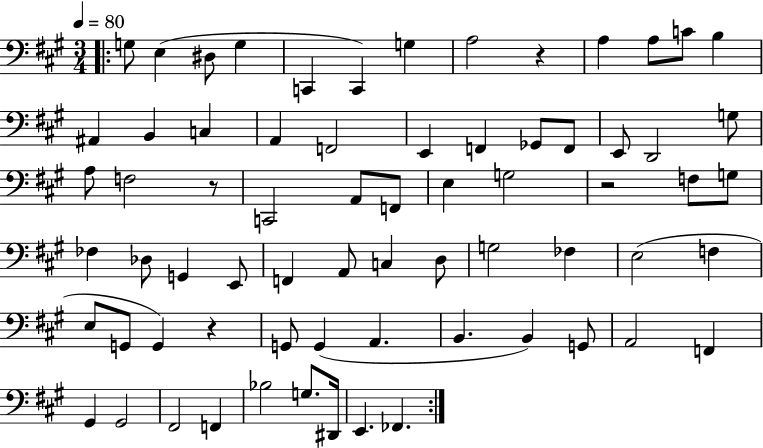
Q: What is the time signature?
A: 3/4